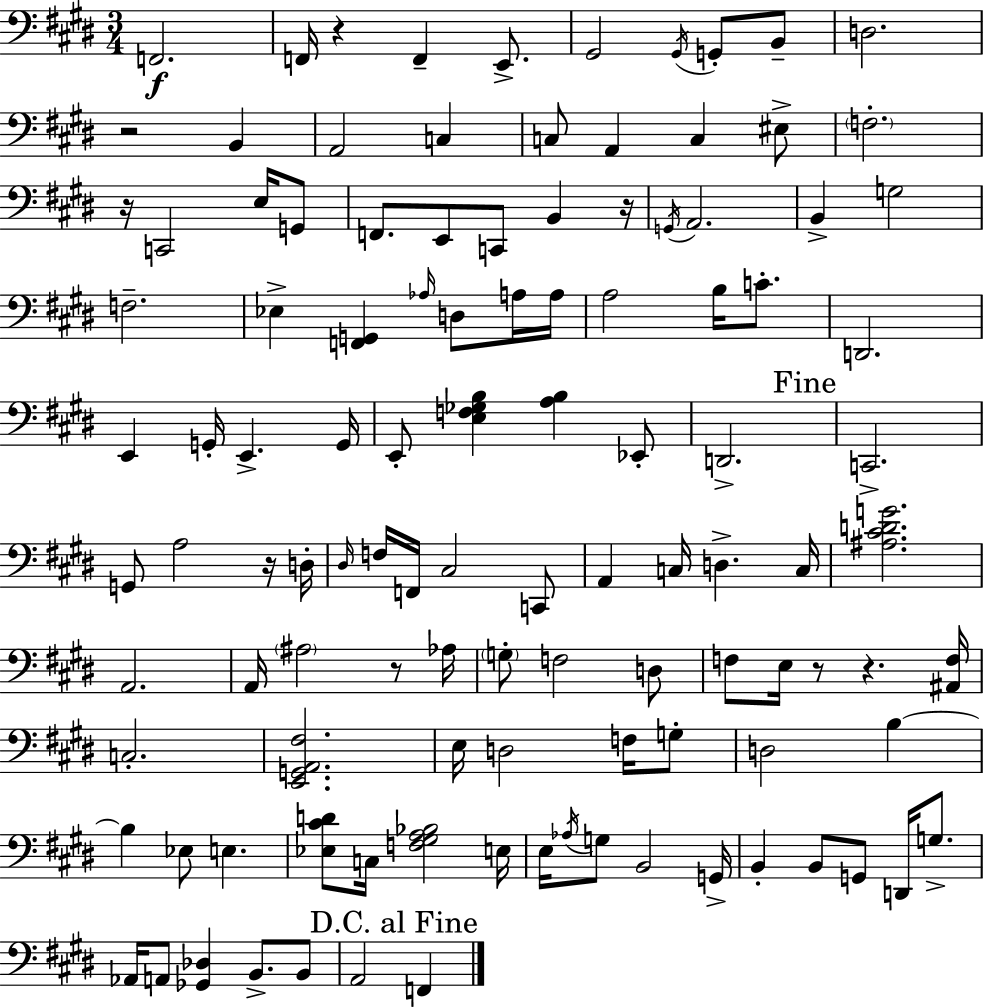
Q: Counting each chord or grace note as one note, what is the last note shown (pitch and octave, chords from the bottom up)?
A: F2